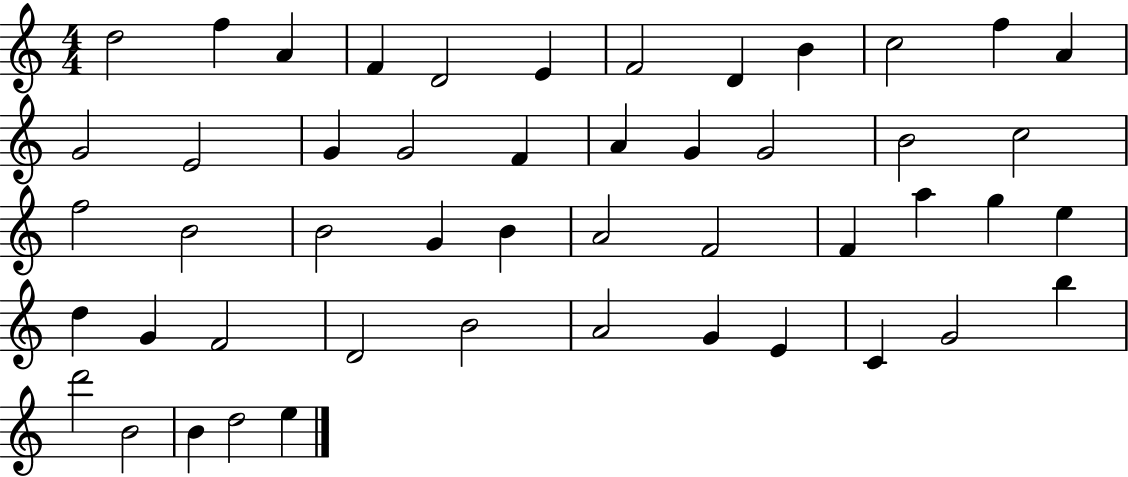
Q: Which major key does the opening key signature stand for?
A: C major